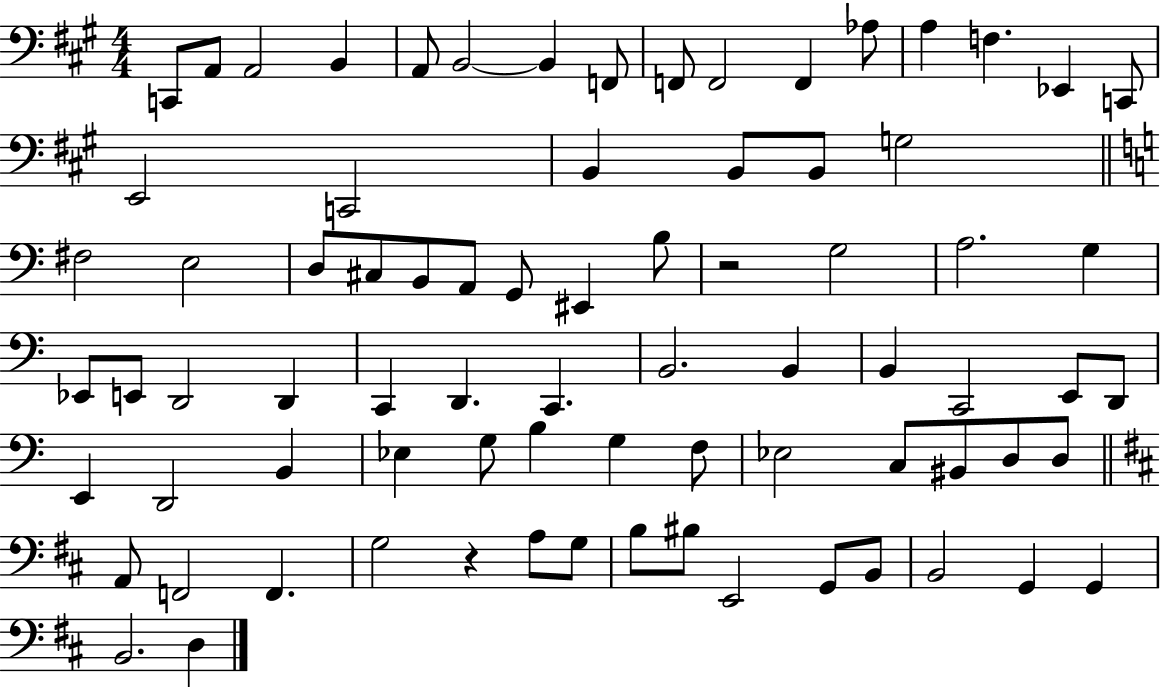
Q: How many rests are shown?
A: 2